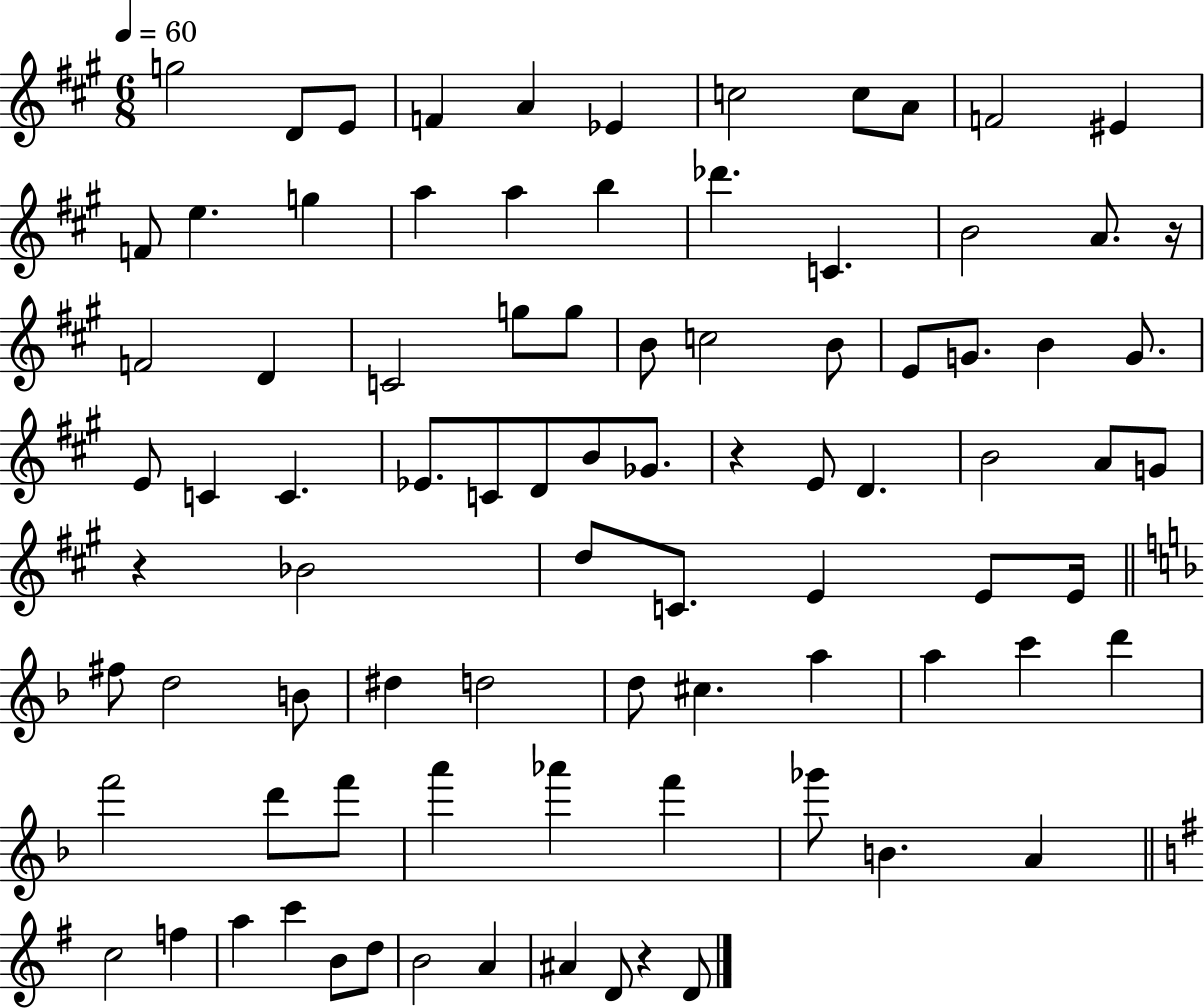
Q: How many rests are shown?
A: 4